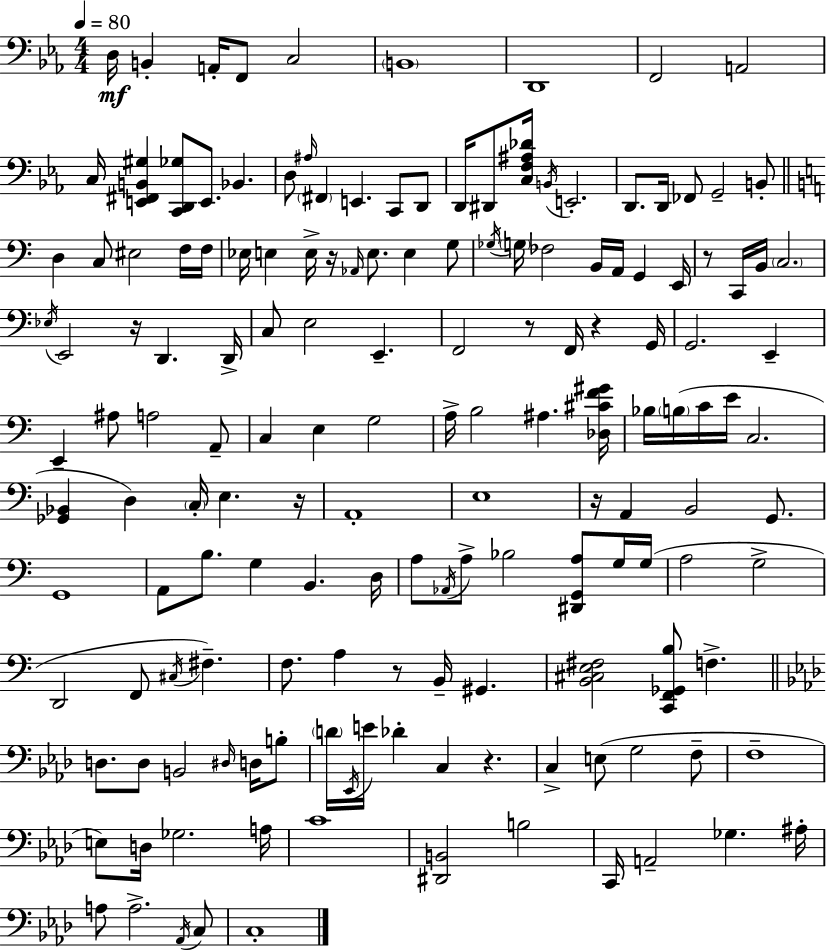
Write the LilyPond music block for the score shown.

{
  \clef bass
  \numericTimeSignature
  \time 4/4
  \key ees \major
  \tempo 4 = 80
  d16\mf b,4-. a,16-. f,8 c2 | \parenthesize b,1 | d,1 | f,2 a,2 | \break c16 <e, fis, b, gis>4 <c, d, ges>8 e,8. bes,4. | d8 \grace { ais16 } \parenthesize fis,4 e,4. c,8 d,8 | d,16 dis,8 <c f ais des'>16 \acciaccatura { b,16 } e,2.-. | d,8. d,16 fes,8 g,2-- b,8-. | \break \bar "||" \break \key c \major d4 c8 eis2 f16 f16 | ees16 e4 e16-> r16 \grace { aes,16 } e8. e4 g8 | \acciaccatura { ges16 } \parenthesize g16 fes2 b,16 a,16 g,4 e,16 | r8 c,16 b,16 \parenthesize c2. | \break \acciaccatura { ees16 } e,2 r16 d,4. d,16-> | c8 e2 e,4.-- | f,2 r8 f,16 r4 g,16 | g,2. e,4-- | \break e,4-- ais8 a2 a,8-- | c4 e4 g2 | a16-> b2 ais4. <des cis' f' gis'>16 | bes16 \parenthesize b16( c'16 e'16 c2. | \break <ges, bes,>4 d4) \parenthesize c16-. e4. r16 | a,1-. | e1 | r16 a,4 b,2 g,8. | \break g,1 | a,8 b8. g4 b,4. d16 | a8 \acciaccatura { aes,16 } a8-> bes2 <dis, g, a>8 g16 g16( | a2 g2-> | \break d,2 f,8 \acciaccatura { cis16 }) fis4.-- | f8. a4 r8 b,16-- gis,4. | <b, cis e fis>2 <c, f, ges, b>8 f4.-> | \bar "||" \break \key aes \major d8. d8 b,2 \grace { dis16 } d16 b8-. | \parenthesize d'16 \acciaccatura { ees,16 } e'16 des'4-. c4 r4. | c4-> e8( g2 f8-- | f1-- | \break e8) d16 ges2. a16 | c'1 | <dis, b,>2 b2 | c,16 a,2-- ges4. ais16-. | \break a8 a2.-> \acciaccatura { aes,16 } c8 | c1-. | \bar "|."
}